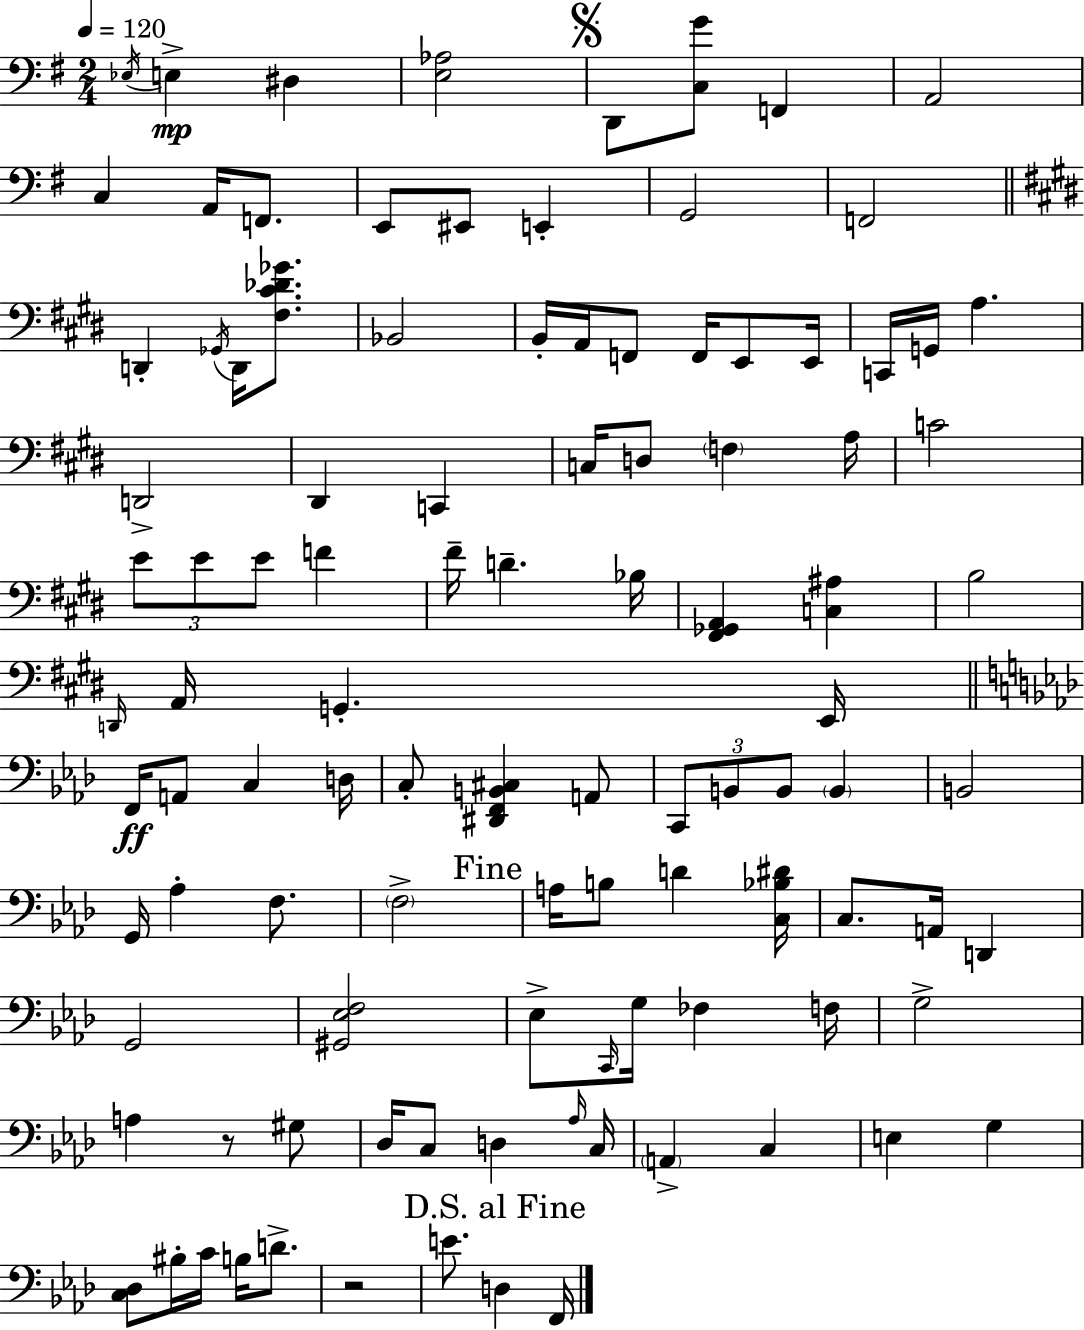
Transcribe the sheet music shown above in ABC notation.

X:1
T:
M:2/4
L:1/8
Q:1/4=120
K:G clef=bass
{/_E,/2} !mp!!accent!=E,2 ^D,2 | [E,_A,]4 !segno!| D,, [C,G] =F,,2 | A,,4 |
C,2 A,,/2 =F,,3/2 | E,, ^E,, .=E,,2 | G,,4 | =F,,4 ||
K:E clef=bass
.=D,,2 {/_G,,/2} =D,,/2 [F,C_D_G]3/2 | _B,,4 | .B,,/2 A,,/2 =F,, =F,,/2 E,, E,,/2 | =C,,/2 =G,,/2 A,3 |
!accent!=D,,4 | D,,2 =C,,2 | =C,/2 =D, =F,2 A,/2 | =C4 |
(3E E E =F2 | !tenuto!F/2 !tenuto!=D3 _B,/2 | [F,,_G,,A,,]2 [=C,^A,]2 | B,4 |
{=D,,/2} A,,/2 .=G,,3 E,,/2 ||
K:Ab clef=bass
!ff!F,,/2 =A,, C,2 =D,/2 | .C, [^D,,F,,=B,,^C,]2 =A,, | (3C,, =B,, =B,, =B,,2 | =B,,4 |
G,,/2 .A,2 F,3/2 | !accent!F,4 "^Fine"| =A,/2 =B, =D2 [C,_B,^D]/2 | C,3/2 =A,,/2 =D,,2 |
G,,4 | [^G,,E,F,]4 | !accent!E, {C,,/2} G,/2 _F,2 =F,/2 | !accent!G,4 |
=A,2 z ^G, | D,/2 C, =D,2 {A,/2} C,/2 | !accent!=A,,2 C,2 | =E,2 G,2 |
[C,D,] .^B,/2 C/2 =B,/2 !accent!=D3/2 | z4 | =E3/2 =D,2 F,,/2 "^D.S. al Fine"|]